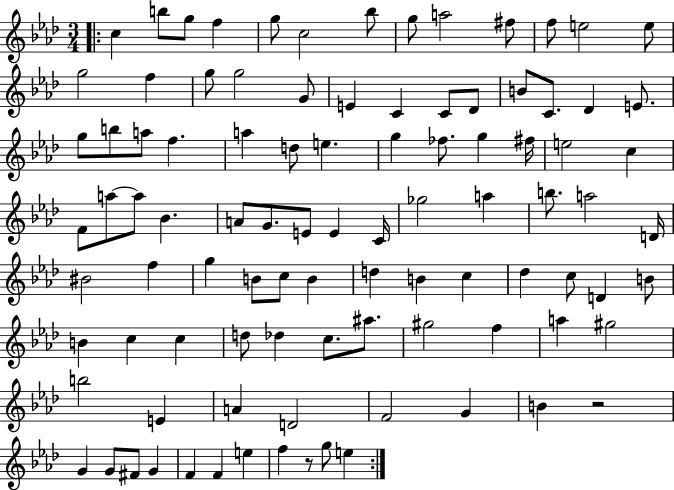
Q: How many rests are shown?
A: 2